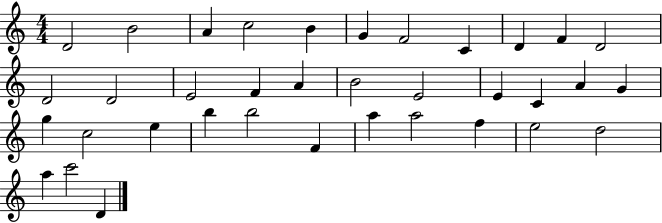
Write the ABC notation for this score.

X:1
T:
M:4/4
L:1/8
K:C
D4 B4 | A2 c4 B2 | G2 F4 C2 | D2 F2 D4 |
D4 D4 | E4 F2 A2 | B4 E4 | E2 C2 A2 G2 |
g2 c4 e2 | b2 b4 F2 | a2 a4 f2 | e4 d4 |
a2 c'4 D2 |]